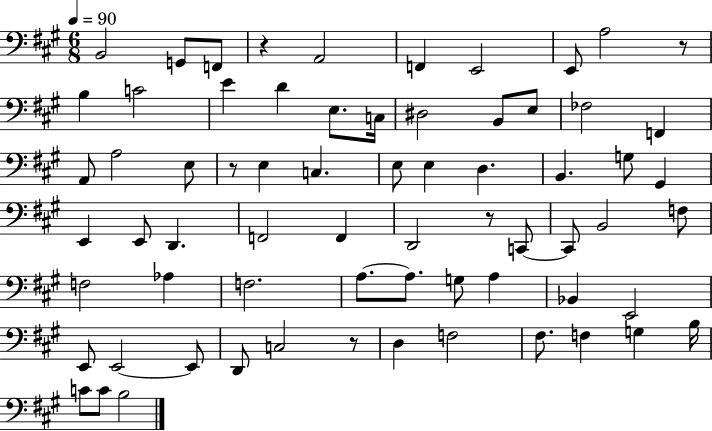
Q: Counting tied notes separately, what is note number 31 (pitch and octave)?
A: E2